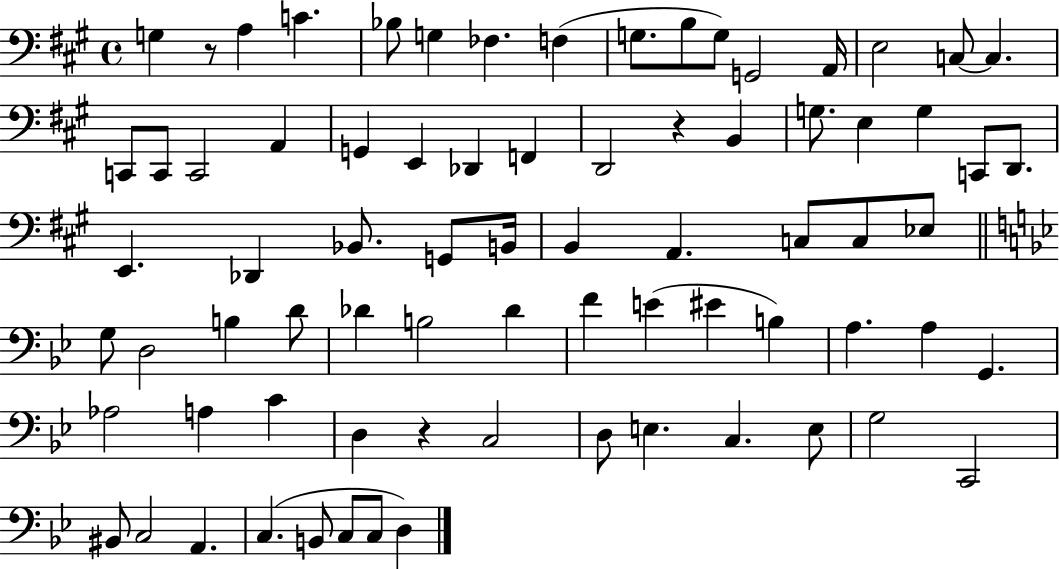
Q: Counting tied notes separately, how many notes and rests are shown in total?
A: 76